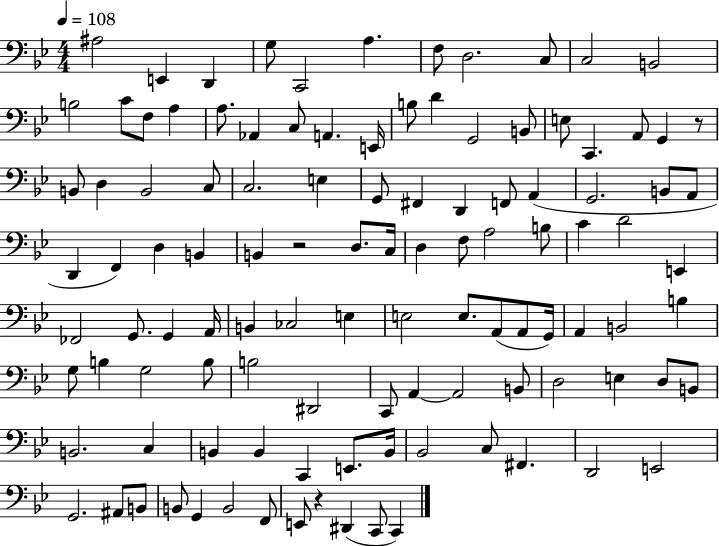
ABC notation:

X:1
T:
M:4/4
L:1/8
Q:1/4=108
K:Bb clef=bass
^A,4 =E,,2 D,,2 | G, C,,4 A,3 | F, D,6 C, | C,4 =B,,4 |
=B,4 C F, A,2 | A,3/2 _A,,2 C, =A,,3 =E,,/2 | =B, D2 G,,4 =B,, | =E, C,,3 A,, G,,2 z |
=B,, D,2 =B,,4 C, | C,6 =E,2 | G,, ^F,,2 D,,2 =F,, (A,,2 | G,,6 =B,, A,, |
D,,2 F,,2) D,2 =B,,2 | =B,,2 z4 D,3/2 C,/2 | D,2 F, A,4 =B, | C2 D4 =E,,2 |
_F,,4 G,,3/2 G,,2 A,,/2 | =B,,2 _C,4 =E,2 | =E,4 =E,3/2 (A,, A,, G,,/2) | A,,2 =B,,4 =B,2 |
G, =B,2 G,4 =B, | =B,4 ^D,,4 | C,, A,,2- A,,4 =B,, | D,4 =E,2 D, =B,, |
=B,,6 C,2 | =B,,2 =B,,2 C,,2 =E,,3/2 =B,,/2 | B,,4 C, ^F,,3 | D,,4 =E,,4 |
G,,6 ^A,, =B,, | =B,, G,,2 =B,,4 F,, | =E,, z2 (^D,,2 C,, C,,2) |]